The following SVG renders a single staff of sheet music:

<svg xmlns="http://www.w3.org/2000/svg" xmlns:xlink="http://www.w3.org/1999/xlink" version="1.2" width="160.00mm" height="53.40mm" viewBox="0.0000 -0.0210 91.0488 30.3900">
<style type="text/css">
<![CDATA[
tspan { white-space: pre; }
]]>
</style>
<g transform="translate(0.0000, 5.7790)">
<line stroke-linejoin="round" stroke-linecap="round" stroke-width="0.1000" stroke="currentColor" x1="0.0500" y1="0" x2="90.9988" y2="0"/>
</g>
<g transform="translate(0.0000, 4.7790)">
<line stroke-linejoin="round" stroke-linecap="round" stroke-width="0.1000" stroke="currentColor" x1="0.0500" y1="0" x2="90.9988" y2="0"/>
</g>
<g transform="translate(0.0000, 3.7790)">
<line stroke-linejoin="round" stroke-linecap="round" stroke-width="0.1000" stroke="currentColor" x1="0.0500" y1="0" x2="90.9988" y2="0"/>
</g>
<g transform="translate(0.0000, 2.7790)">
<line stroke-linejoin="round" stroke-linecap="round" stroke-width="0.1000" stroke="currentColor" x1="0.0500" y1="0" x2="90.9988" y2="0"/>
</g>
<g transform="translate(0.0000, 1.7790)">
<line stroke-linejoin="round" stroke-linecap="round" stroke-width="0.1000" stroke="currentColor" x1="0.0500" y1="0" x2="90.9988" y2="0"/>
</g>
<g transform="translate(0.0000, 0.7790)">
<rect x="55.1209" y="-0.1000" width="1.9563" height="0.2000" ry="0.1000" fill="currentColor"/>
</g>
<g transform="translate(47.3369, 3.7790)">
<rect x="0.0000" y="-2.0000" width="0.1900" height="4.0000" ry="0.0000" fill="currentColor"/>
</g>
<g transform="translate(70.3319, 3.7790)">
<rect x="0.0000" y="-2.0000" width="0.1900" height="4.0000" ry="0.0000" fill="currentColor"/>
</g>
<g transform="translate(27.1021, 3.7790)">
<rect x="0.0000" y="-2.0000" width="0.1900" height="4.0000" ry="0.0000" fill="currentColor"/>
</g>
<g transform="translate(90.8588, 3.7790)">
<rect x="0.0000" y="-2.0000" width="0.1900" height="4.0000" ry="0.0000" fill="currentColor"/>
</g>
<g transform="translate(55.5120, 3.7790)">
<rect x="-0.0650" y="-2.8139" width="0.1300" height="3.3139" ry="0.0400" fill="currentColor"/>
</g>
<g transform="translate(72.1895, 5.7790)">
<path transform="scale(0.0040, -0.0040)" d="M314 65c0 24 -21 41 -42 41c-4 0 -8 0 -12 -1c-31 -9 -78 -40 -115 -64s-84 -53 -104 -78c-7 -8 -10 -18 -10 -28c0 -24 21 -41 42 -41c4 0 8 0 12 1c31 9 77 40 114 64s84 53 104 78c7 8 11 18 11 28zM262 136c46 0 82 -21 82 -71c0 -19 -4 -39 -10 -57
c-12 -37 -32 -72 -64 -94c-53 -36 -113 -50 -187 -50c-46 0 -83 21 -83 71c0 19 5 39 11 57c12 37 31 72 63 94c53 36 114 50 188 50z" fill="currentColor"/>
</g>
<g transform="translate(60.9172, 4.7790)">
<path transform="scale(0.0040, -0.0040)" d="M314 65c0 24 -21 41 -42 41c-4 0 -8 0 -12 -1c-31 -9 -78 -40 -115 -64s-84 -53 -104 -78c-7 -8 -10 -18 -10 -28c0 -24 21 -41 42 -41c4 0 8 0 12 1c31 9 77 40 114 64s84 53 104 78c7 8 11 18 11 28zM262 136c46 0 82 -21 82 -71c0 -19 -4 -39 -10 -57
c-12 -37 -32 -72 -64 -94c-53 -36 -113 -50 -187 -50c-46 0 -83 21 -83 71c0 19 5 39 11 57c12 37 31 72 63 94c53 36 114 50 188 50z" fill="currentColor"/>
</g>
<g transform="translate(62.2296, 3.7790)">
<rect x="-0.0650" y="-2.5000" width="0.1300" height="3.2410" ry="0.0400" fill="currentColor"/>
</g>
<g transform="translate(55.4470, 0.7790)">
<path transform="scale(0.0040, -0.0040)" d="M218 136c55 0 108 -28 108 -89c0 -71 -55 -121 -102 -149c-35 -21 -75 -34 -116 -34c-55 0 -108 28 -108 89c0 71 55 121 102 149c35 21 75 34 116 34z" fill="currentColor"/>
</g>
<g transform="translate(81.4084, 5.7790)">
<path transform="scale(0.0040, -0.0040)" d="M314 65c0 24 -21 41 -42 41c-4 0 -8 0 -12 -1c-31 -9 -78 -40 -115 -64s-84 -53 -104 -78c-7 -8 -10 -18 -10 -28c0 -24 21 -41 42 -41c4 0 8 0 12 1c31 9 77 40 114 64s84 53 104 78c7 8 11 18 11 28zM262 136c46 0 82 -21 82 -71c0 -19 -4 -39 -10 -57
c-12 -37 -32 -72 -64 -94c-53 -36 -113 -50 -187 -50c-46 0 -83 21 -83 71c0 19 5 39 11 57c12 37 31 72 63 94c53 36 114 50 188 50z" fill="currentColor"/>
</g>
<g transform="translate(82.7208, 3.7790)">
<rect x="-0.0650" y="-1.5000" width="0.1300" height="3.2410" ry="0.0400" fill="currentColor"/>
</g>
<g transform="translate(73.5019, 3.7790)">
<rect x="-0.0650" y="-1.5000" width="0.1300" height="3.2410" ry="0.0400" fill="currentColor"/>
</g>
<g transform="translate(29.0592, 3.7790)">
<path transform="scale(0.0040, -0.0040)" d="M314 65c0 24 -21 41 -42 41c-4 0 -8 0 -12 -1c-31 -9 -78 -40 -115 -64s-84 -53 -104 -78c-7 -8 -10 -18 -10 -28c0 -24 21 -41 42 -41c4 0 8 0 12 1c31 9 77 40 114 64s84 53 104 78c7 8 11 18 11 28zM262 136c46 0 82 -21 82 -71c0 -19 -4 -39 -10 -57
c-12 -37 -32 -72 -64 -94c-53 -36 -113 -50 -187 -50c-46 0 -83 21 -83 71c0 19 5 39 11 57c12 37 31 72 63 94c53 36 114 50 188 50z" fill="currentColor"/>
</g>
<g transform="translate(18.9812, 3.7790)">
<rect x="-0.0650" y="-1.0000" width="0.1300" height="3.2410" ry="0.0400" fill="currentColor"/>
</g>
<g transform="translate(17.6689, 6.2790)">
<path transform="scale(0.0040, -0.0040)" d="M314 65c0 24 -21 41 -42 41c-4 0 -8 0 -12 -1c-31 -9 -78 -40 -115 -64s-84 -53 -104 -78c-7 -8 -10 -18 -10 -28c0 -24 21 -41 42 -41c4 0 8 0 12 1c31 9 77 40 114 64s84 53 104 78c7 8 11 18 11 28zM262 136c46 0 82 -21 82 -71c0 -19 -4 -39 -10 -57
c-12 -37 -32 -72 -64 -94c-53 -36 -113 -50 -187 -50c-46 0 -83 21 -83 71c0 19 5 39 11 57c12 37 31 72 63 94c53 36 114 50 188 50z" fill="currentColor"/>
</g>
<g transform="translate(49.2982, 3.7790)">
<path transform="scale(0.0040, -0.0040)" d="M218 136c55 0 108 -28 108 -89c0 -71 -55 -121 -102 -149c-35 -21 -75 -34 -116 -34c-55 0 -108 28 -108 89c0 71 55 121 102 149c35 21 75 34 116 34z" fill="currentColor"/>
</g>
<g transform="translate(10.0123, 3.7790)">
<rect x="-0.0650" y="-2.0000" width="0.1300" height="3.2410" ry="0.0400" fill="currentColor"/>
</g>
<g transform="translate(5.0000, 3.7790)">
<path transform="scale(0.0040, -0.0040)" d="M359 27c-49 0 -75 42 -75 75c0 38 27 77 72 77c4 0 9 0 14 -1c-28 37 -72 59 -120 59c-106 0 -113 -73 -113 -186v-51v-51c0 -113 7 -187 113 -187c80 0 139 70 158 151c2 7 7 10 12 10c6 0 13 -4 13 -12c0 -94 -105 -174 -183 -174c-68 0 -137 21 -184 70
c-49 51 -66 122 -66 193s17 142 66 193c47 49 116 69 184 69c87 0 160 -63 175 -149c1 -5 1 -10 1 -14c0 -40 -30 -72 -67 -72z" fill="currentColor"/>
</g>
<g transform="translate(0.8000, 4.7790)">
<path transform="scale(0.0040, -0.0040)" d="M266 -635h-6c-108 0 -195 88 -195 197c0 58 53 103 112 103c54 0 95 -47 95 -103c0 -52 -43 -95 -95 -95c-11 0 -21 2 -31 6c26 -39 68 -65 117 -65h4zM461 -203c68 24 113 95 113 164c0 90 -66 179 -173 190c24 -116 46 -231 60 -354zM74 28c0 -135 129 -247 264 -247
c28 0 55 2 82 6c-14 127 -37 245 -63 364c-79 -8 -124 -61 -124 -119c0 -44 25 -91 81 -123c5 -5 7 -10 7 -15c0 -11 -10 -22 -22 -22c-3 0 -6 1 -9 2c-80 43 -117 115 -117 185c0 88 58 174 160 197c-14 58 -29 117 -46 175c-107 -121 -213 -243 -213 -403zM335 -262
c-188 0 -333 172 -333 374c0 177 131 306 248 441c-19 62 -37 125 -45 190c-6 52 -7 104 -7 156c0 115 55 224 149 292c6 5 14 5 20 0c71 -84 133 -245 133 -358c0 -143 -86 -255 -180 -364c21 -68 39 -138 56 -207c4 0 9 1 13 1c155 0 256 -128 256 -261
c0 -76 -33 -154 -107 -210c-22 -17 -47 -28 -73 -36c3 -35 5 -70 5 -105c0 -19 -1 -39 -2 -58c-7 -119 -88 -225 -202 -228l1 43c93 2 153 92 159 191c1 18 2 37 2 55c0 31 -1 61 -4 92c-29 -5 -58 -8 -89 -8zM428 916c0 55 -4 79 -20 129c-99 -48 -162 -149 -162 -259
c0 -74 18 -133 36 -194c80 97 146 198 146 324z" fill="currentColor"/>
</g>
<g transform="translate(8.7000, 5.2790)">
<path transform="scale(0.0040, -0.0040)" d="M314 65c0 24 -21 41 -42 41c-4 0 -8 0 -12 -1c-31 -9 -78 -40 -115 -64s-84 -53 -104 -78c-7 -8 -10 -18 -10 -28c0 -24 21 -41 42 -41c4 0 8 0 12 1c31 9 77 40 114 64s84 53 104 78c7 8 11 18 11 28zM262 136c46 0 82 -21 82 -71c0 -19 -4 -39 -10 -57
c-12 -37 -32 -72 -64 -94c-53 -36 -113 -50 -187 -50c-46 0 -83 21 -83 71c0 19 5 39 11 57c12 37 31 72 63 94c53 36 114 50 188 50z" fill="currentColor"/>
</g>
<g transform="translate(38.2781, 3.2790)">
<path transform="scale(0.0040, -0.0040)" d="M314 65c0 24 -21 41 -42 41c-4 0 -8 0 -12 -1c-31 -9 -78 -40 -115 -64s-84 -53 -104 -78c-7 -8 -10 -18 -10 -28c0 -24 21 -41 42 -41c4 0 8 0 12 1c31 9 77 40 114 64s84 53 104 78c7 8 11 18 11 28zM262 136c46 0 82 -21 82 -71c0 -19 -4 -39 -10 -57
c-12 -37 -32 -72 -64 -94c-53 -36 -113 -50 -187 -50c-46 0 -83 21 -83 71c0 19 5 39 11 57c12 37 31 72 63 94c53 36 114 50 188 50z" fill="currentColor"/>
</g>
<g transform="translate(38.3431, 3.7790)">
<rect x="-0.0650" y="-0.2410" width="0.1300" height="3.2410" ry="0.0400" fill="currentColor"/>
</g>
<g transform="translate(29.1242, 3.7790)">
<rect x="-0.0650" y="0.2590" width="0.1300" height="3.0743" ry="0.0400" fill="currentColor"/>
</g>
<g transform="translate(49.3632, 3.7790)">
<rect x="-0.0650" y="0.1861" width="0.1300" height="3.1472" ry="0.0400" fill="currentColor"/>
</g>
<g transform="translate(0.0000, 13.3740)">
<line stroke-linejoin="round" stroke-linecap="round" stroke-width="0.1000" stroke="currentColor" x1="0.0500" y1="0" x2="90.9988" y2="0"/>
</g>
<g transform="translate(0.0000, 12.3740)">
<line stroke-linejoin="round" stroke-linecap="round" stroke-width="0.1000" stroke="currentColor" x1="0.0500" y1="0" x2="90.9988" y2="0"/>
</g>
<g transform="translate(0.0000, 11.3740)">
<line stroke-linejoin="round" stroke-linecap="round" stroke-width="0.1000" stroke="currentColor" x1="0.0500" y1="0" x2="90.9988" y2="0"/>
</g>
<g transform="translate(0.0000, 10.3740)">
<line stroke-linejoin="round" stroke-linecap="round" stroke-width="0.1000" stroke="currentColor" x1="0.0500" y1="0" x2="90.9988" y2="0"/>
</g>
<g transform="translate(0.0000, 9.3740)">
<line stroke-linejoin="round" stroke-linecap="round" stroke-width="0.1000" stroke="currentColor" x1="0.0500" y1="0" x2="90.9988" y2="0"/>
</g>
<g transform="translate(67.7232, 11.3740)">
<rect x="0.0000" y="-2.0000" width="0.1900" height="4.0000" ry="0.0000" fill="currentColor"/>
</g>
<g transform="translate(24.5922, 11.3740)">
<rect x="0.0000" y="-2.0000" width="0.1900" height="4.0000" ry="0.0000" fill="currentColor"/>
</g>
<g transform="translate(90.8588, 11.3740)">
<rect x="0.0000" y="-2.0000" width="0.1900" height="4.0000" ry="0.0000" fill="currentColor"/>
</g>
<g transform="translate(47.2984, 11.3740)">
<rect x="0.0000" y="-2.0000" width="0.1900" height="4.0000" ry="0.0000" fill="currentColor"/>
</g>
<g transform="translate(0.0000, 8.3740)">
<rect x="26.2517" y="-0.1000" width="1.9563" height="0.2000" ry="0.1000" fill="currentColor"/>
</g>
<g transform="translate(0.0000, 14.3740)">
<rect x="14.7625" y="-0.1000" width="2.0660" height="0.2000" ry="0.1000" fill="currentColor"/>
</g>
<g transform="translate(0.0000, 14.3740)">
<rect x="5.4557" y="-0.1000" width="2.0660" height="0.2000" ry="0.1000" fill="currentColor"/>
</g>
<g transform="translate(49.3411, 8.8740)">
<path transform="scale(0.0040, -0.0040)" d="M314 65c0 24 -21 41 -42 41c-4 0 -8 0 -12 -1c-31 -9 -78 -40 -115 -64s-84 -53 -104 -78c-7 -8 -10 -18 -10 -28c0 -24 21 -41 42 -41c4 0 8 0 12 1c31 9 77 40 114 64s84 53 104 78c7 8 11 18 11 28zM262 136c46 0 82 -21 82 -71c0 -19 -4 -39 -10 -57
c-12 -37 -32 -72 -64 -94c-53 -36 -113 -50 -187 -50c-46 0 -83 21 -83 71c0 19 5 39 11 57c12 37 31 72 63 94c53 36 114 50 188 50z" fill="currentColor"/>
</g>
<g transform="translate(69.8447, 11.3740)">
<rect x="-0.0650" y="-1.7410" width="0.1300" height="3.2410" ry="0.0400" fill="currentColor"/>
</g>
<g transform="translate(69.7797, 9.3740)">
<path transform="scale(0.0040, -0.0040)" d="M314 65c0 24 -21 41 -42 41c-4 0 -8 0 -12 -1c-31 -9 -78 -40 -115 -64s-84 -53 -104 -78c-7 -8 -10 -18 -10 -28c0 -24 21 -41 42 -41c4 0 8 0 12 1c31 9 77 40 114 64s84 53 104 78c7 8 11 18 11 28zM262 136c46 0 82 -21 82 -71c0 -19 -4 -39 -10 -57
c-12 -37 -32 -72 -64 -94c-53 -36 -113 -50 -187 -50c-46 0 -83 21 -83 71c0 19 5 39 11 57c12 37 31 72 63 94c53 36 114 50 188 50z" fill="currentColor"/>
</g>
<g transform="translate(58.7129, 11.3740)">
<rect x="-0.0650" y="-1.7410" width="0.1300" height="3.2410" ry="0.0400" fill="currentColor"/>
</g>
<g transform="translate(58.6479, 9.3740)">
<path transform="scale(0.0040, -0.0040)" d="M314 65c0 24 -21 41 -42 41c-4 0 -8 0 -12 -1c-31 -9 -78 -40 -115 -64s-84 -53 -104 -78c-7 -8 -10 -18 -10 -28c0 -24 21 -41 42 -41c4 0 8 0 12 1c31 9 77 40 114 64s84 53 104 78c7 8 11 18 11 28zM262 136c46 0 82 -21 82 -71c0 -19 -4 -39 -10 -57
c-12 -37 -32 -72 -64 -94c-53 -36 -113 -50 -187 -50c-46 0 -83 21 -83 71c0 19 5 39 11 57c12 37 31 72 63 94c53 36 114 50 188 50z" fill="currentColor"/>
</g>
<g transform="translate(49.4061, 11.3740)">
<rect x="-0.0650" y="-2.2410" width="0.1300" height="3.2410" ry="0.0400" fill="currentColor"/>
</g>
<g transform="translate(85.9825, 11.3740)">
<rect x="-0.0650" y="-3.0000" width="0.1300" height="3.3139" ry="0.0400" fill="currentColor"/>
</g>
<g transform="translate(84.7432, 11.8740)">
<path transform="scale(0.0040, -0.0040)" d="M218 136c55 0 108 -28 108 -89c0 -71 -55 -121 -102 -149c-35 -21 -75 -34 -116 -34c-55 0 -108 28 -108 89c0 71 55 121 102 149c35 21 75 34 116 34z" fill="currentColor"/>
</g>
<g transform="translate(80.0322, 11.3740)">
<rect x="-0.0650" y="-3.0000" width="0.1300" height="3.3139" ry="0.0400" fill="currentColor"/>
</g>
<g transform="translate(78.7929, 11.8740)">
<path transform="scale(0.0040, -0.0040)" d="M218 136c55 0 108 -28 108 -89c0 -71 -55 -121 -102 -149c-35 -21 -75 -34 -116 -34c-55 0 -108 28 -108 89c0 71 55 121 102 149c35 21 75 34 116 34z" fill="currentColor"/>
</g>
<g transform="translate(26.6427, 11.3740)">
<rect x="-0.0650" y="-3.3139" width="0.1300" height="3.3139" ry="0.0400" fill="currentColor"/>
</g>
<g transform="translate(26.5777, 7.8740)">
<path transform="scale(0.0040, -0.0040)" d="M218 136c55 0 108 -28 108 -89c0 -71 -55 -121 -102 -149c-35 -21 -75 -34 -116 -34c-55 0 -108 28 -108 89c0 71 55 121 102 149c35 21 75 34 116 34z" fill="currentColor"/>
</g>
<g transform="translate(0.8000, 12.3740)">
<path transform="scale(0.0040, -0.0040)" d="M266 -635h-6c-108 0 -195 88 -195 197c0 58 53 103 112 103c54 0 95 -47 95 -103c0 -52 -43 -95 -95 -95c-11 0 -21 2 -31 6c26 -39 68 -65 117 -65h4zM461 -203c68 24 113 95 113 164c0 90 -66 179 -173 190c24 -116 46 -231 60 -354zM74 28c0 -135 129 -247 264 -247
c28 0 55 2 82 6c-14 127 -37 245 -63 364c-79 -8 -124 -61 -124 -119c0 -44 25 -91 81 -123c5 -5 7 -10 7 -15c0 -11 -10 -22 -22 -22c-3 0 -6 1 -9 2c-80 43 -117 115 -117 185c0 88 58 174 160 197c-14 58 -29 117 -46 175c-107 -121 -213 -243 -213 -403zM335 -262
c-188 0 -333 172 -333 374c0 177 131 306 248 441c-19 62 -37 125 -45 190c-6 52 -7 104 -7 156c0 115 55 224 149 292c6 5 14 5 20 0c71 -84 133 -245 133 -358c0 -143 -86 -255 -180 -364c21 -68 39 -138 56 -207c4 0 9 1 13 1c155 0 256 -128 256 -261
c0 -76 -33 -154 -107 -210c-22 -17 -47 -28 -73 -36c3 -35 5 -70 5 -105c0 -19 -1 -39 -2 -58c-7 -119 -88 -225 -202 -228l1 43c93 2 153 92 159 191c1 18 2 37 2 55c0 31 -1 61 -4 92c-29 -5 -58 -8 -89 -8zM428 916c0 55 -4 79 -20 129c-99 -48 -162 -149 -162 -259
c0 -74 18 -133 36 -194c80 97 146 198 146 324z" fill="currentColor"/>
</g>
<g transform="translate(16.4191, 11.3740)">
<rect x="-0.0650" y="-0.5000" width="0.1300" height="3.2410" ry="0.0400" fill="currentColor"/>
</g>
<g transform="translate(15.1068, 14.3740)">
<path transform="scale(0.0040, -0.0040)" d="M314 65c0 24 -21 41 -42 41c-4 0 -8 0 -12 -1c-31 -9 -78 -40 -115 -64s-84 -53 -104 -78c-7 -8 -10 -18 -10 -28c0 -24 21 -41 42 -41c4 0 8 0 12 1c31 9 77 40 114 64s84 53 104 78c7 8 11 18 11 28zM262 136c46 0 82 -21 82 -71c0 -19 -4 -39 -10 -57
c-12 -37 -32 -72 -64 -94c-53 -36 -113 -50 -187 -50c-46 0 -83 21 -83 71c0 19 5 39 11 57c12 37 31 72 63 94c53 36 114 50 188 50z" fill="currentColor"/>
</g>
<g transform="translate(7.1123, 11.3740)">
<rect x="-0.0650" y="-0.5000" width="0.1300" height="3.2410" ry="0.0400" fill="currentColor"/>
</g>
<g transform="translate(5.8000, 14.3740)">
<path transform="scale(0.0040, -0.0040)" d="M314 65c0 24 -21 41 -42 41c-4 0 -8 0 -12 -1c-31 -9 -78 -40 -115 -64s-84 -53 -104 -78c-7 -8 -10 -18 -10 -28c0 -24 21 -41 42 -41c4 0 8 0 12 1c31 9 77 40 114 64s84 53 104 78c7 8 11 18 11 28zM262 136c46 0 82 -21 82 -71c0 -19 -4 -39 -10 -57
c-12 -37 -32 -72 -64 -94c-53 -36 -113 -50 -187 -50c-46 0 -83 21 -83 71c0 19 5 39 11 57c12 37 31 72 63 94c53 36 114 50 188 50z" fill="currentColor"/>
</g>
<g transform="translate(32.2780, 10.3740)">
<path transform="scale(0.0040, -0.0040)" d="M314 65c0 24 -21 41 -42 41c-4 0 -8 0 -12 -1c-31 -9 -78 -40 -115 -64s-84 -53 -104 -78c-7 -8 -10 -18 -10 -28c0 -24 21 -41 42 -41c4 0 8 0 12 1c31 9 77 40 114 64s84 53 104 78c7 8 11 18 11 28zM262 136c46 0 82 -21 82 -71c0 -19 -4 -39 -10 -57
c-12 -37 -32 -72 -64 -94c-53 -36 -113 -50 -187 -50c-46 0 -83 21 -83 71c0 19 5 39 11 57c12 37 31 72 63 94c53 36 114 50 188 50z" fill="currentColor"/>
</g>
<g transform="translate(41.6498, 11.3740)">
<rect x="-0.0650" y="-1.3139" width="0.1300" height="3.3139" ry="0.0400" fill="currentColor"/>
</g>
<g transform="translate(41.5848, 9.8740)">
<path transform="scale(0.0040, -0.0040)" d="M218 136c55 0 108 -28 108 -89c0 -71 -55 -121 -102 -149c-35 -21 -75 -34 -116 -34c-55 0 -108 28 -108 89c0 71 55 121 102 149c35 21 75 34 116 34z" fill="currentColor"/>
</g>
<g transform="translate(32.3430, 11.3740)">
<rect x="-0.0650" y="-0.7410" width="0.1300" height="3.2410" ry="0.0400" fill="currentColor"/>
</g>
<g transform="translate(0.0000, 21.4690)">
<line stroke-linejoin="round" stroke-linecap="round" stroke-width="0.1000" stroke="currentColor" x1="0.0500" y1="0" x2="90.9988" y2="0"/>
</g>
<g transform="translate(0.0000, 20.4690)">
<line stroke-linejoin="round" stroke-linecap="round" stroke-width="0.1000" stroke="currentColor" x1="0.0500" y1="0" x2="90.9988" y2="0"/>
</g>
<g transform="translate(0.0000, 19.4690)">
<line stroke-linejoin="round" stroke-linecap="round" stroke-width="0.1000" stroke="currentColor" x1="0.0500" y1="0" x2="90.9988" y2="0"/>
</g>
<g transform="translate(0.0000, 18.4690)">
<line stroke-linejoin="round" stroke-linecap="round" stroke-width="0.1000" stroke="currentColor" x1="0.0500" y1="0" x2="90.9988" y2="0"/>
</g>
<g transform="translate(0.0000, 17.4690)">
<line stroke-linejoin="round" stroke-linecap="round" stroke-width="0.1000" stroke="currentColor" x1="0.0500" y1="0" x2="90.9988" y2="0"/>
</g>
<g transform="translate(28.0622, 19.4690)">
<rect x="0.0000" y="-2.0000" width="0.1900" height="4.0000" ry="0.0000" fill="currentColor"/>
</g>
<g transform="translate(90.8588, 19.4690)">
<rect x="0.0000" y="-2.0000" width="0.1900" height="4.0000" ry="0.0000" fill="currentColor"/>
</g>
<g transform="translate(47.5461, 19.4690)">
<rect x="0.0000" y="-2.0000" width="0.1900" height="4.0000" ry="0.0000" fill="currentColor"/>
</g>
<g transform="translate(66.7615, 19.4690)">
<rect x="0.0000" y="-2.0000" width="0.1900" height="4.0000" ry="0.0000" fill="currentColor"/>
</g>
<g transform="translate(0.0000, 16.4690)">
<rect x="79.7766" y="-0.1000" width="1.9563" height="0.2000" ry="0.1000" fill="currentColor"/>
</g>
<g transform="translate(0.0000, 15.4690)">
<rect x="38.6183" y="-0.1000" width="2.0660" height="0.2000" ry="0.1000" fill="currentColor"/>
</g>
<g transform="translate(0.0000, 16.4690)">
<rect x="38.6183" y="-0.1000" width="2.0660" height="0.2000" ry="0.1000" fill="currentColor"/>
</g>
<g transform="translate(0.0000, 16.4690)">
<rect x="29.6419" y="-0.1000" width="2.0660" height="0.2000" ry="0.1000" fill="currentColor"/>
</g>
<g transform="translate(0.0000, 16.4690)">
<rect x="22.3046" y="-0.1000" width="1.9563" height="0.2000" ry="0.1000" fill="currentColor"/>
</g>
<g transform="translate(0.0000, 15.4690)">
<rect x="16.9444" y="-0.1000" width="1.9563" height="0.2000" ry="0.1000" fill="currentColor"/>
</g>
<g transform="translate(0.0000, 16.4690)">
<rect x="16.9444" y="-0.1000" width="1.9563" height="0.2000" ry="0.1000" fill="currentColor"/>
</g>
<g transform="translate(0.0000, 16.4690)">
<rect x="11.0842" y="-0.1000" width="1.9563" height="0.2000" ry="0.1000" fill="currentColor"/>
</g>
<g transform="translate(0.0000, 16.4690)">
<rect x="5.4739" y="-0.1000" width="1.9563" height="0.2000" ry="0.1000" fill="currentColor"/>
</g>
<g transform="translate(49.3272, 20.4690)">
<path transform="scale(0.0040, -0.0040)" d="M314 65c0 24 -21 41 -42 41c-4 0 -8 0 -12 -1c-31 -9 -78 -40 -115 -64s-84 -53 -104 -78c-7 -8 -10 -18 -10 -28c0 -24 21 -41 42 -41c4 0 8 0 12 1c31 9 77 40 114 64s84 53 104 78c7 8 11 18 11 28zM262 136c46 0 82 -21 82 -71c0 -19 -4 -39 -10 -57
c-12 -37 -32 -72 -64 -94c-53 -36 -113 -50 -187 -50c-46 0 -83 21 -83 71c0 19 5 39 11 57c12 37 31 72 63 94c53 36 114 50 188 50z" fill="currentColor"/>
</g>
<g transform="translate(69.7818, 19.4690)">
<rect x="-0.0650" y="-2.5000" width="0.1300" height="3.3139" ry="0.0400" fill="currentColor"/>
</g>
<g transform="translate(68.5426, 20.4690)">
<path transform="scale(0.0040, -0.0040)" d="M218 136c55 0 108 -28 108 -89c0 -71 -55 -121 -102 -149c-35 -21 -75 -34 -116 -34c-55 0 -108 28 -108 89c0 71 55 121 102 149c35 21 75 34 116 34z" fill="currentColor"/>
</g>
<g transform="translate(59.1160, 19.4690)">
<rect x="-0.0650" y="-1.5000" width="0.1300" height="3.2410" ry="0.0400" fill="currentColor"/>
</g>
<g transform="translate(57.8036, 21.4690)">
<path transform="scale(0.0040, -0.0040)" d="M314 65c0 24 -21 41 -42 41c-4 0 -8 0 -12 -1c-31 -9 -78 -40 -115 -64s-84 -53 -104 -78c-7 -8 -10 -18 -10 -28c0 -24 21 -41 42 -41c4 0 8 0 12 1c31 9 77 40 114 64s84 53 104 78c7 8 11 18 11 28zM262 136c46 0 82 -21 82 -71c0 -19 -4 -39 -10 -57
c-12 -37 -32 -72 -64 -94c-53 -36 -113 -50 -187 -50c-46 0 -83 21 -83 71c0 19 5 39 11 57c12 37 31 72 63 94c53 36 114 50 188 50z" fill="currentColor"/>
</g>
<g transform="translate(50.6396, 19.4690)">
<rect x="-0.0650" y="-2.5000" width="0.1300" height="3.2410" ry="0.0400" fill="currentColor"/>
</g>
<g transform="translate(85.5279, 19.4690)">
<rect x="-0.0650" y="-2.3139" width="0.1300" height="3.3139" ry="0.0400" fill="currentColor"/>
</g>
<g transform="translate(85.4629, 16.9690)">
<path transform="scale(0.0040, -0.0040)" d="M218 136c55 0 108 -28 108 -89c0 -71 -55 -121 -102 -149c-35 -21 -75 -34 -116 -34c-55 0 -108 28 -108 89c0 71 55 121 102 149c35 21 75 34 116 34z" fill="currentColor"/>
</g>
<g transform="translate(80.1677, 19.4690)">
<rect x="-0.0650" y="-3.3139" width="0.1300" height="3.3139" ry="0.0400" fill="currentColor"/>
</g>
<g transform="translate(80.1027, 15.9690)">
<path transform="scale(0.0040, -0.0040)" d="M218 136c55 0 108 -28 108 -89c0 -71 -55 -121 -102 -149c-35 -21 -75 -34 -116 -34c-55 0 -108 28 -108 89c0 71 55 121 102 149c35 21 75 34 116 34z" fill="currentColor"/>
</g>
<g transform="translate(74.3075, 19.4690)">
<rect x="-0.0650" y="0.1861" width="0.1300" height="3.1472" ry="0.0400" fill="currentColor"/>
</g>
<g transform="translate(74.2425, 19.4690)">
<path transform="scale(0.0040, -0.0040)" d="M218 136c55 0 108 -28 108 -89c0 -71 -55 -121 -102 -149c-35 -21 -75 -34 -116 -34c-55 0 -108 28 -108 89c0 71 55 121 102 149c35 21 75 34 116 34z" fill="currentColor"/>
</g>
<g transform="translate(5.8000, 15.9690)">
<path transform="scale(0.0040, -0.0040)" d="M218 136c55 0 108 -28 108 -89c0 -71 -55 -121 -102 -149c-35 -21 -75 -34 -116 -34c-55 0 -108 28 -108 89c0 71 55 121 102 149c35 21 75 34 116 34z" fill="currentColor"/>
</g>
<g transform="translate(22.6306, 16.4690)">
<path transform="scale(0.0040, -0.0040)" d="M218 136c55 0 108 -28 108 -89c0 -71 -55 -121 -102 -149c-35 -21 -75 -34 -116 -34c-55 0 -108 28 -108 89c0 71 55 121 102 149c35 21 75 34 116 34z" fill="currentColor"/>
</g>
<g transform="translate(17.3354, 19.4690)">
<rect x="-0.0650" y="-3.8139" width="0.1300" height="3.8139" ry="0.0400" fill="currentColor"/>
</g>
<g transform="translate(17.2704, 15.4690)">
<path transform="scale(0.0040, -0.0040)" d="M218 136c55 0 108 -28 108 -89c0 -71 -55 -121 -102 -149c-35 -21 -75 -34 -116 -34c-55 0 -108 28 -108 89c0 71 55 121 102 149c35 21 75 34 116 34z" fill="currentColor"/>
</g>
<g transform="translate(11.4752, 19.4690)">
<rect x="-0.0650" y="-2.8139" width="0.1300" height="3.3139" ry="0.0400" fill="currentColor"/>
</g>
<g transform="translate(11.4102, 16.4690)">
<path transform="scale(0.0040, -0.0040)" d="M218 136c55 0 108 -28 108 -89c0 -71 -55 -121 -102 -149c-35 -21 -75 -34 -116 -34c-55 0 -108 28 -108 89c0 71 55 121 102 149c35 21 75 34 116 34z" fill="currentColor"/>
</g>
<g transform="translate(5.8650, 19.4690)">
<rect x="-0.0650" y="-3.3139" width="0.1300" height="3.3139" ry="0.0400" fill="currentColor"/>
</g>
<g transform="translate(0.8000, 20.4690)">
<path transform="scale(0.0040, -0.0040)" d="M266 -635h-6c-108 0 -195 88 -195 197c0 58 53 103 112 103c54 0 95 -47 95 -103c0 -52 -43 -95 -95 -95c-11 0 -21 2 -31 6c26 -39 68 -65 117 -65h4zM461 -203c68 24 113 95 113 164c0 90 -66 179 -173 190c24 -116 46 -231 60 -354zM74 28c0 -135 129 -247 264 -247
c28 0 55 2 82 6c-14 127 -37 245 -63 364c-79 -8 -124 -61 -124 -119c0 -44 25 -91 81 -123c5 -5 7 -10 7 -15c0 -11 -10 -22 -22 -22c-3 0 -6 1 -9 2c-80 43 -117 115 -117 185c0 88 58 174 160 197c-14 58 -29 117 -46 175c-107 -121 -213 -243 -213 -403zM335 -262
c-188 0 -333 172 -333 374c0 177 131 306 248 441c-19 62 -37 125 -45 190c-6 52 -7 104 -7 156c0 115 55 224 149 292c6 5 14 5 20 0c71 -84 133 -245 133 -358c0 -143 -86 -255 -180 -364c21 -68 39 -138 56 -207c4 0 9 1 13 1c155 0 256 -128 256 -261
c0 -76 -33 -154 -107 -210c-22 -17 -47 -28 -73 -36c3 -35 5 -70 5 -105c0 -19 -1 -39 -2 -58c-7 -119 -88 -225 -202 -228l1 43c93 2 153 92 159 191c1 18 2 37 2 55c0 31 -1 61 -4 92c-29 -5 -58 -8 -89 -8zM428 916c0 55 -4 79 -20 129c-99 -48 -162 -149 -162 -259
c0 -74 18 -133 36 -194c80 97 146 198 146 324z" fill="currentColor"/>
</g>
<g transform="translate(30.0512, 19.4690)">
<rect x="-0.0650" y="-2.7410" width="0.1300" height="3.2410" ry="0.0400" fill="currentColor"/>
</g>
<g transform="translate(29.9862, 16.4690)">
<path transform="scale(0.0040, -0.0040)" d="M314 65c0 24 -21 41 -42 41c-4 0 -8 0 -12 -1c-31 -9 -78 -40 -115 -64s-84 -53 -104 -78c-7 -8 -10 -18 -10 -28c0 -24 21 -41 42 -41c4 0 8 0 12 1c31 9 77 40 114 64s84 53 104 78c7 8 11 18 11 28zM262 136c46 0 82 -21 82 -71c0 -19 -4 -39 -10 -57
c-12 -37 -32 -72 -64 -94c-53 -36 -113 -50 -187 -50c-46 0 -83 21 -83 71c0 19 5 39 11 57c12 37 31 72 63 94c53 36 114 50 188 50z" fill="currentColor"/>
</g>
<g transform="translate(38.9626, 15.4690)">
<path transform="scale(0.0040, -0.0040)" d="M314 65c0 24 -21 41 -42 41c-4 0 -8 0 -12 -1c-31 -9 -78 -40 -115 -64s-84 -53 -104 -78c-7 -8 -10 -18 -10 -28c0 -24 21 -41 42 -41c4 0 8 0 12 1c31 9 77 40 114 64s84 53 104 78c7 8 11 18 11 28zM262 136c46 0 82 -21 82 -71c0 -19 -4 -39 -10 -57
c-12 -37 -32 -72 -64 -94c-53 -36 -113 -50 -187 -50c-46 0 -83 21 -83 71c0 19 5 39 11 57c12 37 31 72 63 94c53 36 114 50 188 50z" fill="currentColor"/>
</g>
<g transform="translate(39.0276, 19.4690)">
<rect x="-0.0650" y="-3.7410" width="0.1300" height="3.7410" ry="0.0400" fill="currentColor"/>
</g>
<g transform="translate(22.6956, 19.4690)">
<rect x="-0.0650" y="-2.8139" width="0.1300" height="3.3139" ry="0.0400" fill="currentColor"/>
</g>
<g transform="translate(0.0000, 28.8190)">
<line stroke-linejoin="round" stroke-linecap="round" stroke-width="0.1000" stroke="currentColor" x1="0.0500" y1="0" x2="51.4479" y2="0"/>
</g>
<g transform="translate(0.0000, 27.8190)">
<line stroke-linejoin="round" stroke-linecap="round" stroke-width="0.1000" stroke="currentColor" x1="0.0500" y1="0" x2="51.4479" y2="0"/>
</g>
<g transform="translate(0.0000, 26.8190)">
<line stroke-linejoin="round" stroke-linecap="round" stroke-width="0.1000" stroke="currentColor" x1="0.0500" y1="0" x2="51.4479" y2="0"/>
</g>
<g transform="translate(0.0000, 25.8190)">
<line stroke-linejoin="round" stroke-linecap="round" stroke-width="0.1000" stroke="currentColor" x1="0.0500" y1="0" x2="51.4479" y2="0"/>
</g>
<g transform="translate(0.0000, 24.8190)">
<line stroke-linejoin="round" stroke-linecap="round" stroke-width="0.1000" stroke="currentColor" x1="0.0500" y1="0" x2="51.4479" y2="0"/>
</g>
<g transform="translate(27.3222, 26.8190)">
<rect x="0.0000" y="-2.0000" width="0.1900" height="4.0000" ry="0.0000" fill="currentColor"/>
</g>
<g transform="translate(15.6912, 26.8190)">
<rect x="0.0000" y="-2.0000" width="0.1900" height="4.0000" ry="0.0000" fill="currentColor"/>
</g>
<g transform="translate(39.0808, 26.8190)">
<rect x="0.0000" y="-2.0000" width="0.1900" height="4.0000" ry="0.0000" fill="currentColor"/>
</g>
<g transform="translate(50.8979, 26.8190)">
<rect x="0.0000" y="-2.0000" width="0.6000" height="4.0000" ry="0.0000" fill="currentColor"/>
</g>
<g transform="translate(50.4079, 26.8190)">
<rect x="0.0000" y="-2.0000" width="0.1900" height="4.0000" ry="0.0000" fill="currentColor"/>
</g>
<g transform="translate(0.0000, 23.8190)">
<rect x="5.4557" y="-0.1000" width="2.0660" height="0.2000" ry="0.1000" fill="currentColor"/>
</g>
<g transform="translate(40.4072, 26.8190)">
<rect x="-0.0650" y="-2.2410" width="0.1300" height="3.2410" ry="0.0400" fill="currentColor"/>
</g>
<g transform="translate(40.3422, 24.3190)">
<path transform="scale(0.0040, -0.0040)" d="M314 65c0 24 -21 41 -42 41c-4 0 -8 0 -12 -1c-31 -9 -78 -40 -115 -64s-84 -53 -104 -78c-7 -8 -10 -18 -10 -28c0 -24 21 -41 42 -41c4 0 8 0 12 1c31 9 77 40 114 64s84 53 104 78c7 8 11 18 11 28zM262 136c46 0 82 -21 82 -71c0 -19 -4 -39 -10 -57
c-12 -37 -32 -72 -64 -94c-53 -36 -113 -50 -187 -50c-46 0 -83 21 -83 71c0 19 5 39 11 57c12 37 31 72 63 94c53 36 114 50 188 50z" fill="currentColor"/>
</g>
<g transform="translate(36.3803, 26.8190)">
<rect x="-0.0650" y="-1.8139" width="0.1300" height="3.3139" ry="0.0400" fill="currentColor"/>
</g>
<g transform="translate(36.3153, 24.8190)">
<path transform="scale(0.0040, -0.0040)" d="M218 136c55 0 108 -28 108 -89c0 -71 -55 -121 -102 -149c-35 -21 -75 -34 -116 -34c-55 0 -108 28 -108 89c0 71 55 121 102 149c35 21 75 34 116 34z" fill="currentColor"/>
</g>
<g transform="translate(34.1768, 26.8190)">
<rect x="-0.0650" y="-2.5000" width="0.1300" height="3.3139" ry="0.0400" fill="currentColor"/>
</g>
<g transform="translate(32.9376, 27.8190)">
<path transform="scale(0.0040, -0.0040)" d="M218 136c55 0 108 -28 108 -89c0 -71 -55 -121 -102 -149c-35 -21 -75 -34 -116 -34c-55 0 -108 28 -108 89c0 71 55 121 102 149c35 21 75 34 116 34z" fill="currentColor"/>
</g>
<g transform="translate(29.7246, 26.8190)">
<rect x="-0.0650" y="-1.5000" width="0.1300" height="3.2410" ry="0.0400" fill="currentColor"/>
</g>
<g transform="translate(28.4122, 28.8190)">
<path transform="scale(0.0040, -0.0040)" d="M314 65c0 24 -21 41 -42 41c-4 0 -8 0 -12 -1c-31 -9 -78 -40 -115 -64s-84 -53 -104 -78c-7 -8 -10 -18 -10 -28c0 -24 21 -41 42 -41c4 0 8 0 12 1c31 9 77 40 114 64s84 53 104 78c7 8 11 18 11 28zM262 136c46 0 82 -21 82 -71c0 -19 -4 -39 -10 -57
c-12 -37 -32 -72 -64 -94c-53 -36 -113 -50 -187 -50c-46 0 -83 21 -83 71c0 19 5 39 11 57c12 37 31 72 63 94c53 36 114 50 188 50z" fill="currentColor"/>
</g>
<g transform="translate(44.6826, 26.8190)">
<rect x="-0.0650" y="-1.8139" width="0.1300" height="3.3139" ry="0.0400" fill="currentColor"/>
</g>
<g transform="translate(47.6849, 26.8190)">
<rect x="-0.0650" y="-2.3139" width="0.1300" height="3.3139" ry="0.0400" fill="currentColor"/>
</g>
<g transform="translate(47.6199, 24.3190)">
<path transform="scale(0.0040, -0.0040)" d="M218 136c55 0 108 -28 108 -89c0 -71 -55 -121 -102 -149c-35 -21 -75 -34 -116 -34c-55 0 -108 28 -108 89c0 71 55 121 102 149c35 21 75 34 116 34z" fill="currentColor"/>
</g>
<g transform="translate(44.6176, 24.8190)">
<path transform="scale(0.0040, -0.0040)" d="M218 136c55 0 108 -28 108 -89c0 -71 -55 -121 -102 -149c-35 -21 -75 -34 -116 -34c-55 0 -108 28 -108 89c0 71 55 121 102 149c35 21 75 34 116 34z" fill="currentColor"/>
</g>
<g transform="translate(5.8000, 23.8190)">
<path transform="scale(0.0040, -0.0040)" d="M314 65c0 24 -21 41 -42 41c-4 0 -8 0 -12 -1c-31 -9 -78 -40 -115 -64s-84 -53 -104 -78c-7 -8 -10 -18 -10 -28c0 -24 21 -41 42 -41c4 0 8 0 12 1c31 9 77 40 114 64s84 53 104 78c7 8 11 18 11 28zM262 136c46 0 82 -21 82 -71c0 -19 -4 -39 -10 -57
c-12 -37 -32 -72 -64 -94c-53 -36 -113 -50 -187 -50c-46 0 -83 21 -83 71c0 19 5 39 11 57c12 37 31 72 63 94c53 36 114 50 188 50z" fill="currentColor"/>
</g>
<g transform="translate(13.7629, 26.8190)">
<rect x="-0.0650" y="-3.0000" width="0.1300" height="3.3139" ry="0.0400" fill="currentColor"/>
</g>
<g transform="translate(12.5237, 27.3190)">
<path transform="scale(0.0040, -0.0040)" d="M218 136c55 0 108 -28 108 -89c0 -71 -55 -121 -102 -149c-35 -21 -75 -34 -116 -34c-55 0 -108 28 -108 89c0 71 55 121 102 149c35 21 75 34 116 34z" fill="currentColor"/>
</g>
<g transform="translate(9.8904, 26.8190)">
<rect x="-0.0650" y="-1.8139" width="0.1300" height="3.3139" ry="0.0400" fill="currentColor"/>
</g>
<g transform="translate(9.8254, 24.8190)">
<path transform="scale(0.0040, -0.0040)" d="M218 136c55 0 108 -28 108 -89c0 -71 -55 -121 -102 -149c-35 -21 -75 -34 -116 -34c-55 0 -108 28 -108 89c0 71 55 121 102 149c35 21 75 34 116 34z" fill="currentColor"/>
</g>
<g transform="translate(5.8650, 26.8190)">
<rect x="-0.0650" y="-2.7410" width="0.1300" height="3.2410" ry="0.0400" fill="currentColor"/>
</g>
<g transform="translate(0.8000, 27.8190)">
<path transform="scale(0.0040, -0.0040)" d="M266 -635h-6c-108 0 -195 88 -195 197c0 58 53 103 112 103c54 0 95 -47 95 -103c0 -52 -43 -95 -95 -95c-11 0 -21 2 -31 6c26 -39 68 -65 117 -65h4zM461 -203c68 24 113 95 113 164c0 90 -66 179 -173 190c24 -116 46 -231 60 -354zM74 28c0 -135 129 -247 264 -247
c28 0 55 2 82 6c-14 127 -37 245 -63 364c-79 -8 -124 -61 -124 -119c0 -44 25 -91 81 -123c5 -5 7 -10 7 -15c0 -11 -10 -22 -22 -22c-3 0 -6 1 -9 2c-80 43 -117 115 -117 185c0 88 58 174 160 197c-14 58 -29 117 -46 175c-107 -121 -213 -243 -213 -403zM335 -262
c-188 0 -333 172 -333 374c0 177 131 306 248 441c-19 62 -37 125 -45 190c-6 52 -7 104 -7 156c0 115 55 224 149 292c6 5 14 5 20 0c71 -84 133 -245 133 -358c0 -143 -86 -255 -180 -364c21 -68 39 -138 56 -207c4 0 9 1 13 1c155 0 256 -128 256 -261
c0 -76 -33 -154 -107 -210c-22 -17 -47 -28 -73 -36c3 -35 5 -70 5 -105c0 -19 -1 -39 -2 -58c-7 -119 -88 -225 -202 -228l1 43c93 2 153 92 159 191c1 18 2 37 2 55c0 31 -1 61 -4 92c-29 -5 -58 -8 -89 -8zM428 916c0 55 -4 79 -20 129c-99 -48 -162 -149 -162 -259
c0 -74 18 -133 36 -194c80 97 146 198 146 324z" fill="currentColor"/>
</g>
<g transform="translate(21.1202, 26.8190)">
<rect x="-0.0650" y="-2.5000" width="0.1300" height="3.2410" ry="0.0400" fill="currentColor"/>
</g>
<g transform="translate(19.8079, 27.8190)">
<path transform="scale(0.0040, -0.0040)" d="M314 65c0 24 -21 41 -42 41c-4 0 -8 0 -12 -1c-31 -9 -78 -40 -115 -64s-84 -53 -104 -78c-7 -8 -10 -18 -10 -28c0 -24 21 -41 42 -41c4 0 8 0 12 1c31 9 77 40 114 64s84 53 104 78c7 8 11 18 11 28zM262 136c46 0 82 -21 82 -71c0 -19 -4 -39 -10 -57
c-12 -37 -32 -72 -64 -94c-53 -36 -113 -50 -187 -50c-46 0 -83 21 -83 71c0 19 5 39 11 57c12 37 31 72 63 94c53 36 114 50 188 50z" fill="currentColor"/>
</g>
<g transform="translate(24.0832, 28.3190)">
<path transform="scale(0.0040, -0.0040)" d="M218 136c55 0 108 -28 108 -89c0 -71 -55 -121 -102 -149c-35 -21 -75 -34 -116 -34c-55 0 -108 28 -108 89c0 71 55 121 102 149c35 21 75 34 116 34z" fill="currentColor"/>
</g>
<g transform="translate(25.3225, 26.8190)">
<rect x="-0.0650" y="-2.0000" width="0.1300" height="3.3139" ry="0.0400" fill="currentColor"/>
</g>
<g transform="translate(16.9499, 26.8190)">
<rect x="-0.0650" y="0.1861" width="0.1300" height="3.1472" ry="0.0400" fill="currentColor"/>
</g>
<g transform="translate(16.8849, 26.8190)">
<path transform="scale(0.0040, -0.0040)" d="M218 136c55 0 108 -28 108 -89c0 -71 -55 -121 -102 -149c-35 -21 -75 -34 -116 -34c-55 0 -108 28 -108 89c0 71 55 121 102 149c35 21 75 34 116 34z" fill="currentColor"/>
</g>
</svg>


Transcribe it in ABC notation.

X:1
T:
M:C
L:1/8
K:C
F4 D4 | B4 c4 | B2 a2 G4 | E4 E4 |
C4 C4 | b2 d4 e2 | g4 f4 | f4 A2 A2 |
b2 a2 c'2 a2 | a4 c'4 | G4 E4 | G2 B2 b2 g2 |
a4 f2 A2 | B2 G4 F2 | E4 G2 f2 | g4 f2 g2 |]